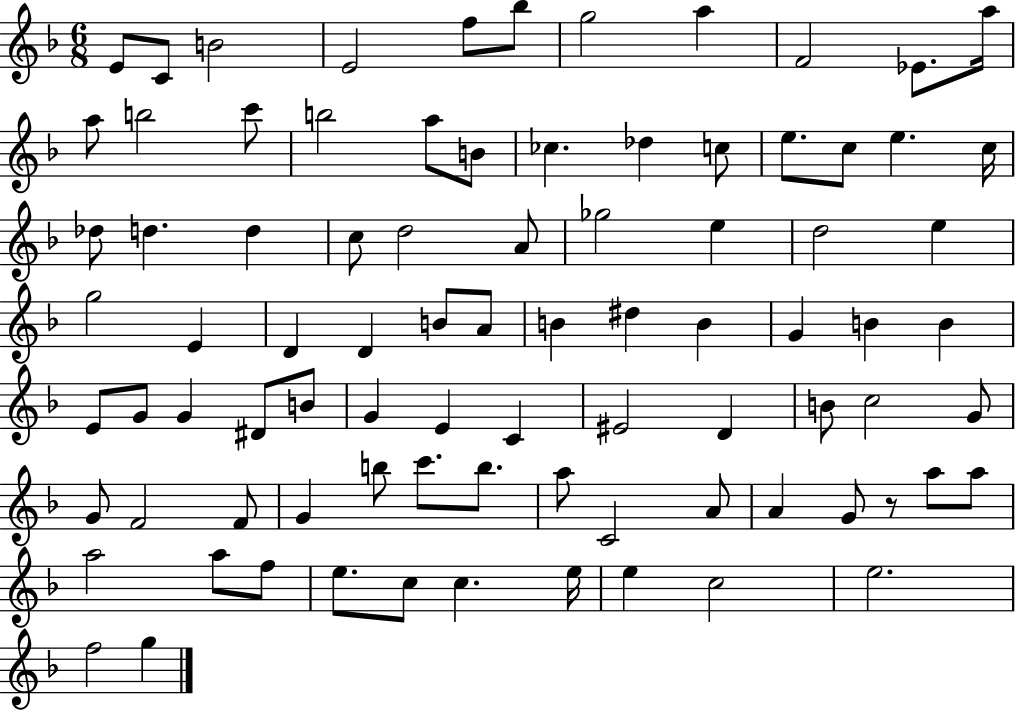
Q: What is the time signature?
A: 6/8